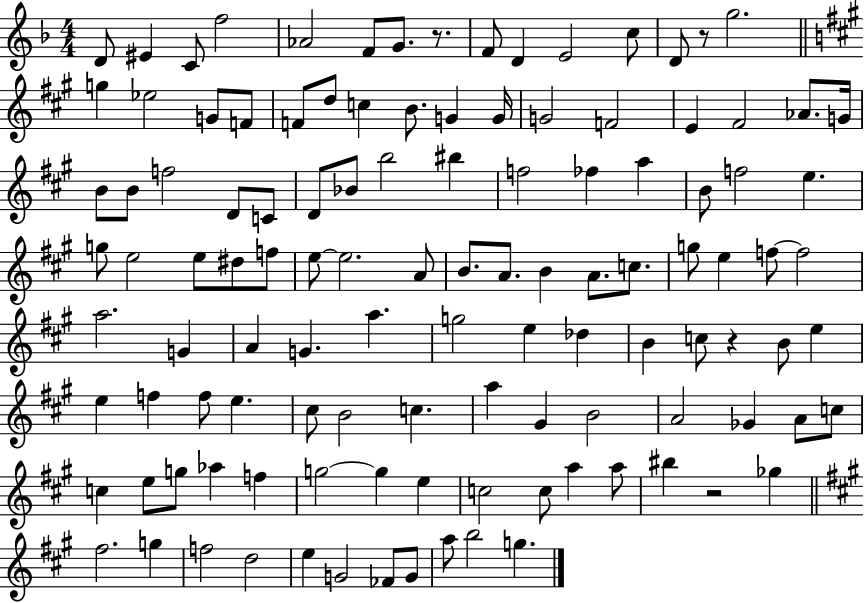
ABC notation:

X:1
T:
M:4/4
L:1/8
K:F
D ^E2 C f4 | _A4 F G3/2 z3/2 | F D2 E4 c | D z g6 ||
K:A
=g2 _e4 =G =F | =F d =c2 B3/2 =G2 =G/2 | =G4 =F4 | E2 F4 _A3/2 =G/2 |
B B =f4 D =C | D _B =b4 ^b2 | =f4 _f2 a2 | B =f4 e3 |
=g e4 e ^d =f | e- e6 A | B3/2 A3/2 B2 A3/2 =c3/2 | =g e2 =f- =f4 |
a6 =G2 | A2 =G3 a3 | =g4 e2 _d2 | B2 =c z2 B e2 |
e2 =f2 =f e3 | c B4 =c3 | a2 G2 B4 | A4 _G2 A =c |
=c2 e =g _a2 =f2 | =g4- =g2 e2 | =c4 =c a2 a | ^b2 z4 _g2 ||
K:A
f6 =g2 | =f4 d4 | e2 =G4 _F =G | a b4 =g3 |]